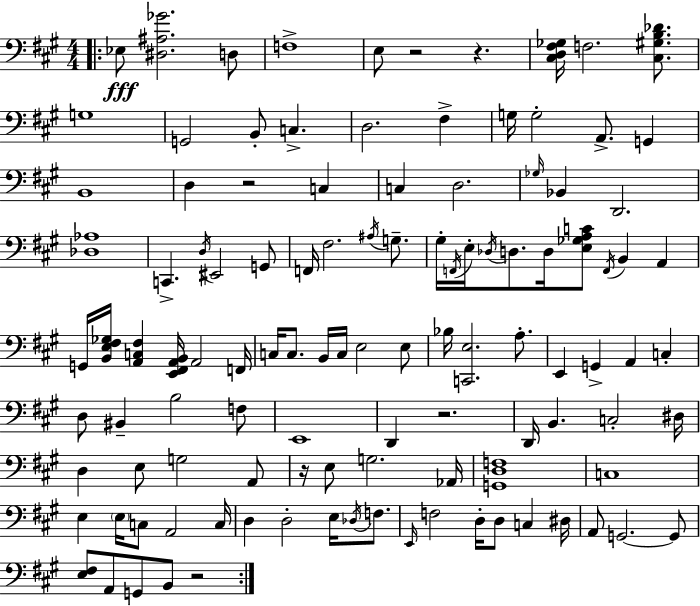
Eb3/e [D#3,A#3,Gb4]/h. D3/e F3/w E3/e R/h R/q. [C#3,D3,F#3,Gb3]/s F3/h. [C#3,G#3,B3,Db4]/e. G3/w G2/h B2/e C3/q. D3/h. F#3/q G3/s G3/h A2/e. G2/q B2/w D3/q R/h C3/q C3/q D3/h. {Gb3/s} Bb2/q D2/h. [Db3,Ab3]/w C2/q. {D3/s} E#2/h G2/e F2/s F#3/h. {A#3/s} G3/e. G#3/s {F2/s} E3/s {Db3/s} D3/e. D3/s [E3,Gb3,A3,C4]/e {F2/s} B2/q A2/q G2/s [B2,E3,F#3,Gb3]/s [A2,C3,F#3]/q [E2,F#2,A2,B2]/s A2/h F2/s C3/s C3/e. B2/s C3/s E3/h E3/e Bb3/s [C2,E3]/h. A3/e. E2/q G2/q A2/q C3/q D3/e B#2/q B3/h F3/e E2/w D2/q R/h. D2/s B2/q. C3/h D#3/s D3/q E3/e G3/h A2/e R/s E3/e G3/h. Ab2/s [G2,D3,F3]/w C3/w E3/q E3/s C3/e A2/h C3/s D3/q D3/h E3/s {Db3/s} F3/e. {E2/s} F3/h D3/s D3/e C3/q D#3/s A2/e G2/h. G2/e [E3,F#3]/e A2/e G2/e B2/e R/h